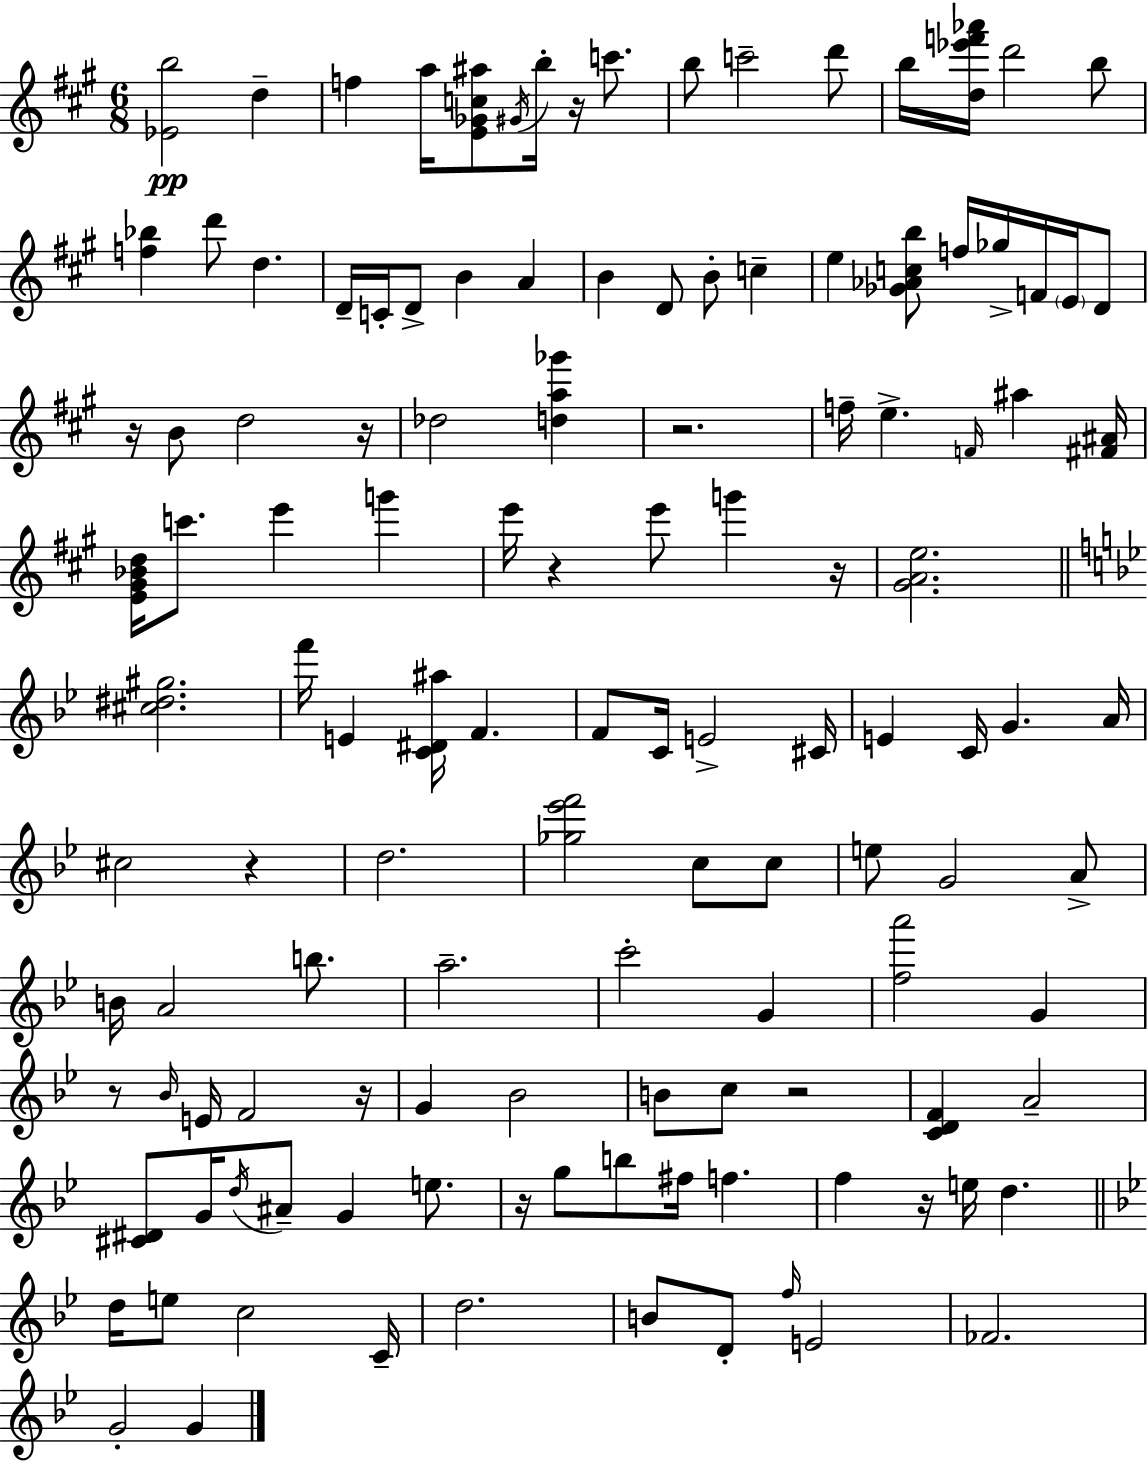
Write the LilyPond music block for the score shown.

{
  \clef treble
  \numericTimeSignature
  \time 6/8
  \key a \major
  <ees' b''>2\pp d''4-- | f''4 a''16 <e' ges' c'' ais''>8 \acciaccatura { gis'16 } b''16-. r16 c'''8. | b''8 c'''2-- d'''8 | b''16 <d'' ees''' f''' aes'''>16 d'''2 b''8 | \break <f'' bes''>4 d'''8 d''4. | d'16-- c'16-. d'8-> b'4 a'4 | b'4 d'8 b'8-. c''4-- | e''4 <ges' aes' c'' b''>8 f''16 ges''16-> f'16 \parenthesize e'16 d'8 | \break r16 b'8 d''2 r16 | des''2 <d'' a'' ges'''>4 | r2. | f''16-- e''4.-> \grace { f'16 } ais''4 <fis' ais'>16 | \break <e' gis' bes' d''>16 c'''8. e'''4 g'''4 | e'''16 r4 e'''8 g'''4 r16 | <gis' a' e''>2. | \bar "||" \break \key bes \major <cis'' dis'' gis''>2. | f'''16 e'4 <c' dis' ais''>16 f'4. | f'8 c'16 e'2-> cis'16 | e'4 c'16 g'4. a'16 | \break cis''2 r4 | d''2. | <ges'' ees''' f'''>2 c''8 c''8 | e''8 g'2 a'8-> | \break b'16 a'2 b''8. | a''2.-- | c'''2-. g'4 | <f'' a'''>2 g'4 | \break r8 \grace { bes'16 } e'16 f'2 r16 | g'4 bes'2 | b'8 c''8 r2 | <c' d' f'>4 a'2-- | \break <cis' dis'>8 g'16 \acciaccatura { d''16 } ais'8-- g'4 e''8. | r16 g''8 b''8 fis''16 f''4. | f''4 r16 e''16 d''4. | \bar "||" \break \key bes \major d''16 e''8 c''2 c'16-- | d''2. | b'8 d'8-. \grace { f''16 } e'2 | fes'2. | \break g'2-. g'4 | \bar "|."
}